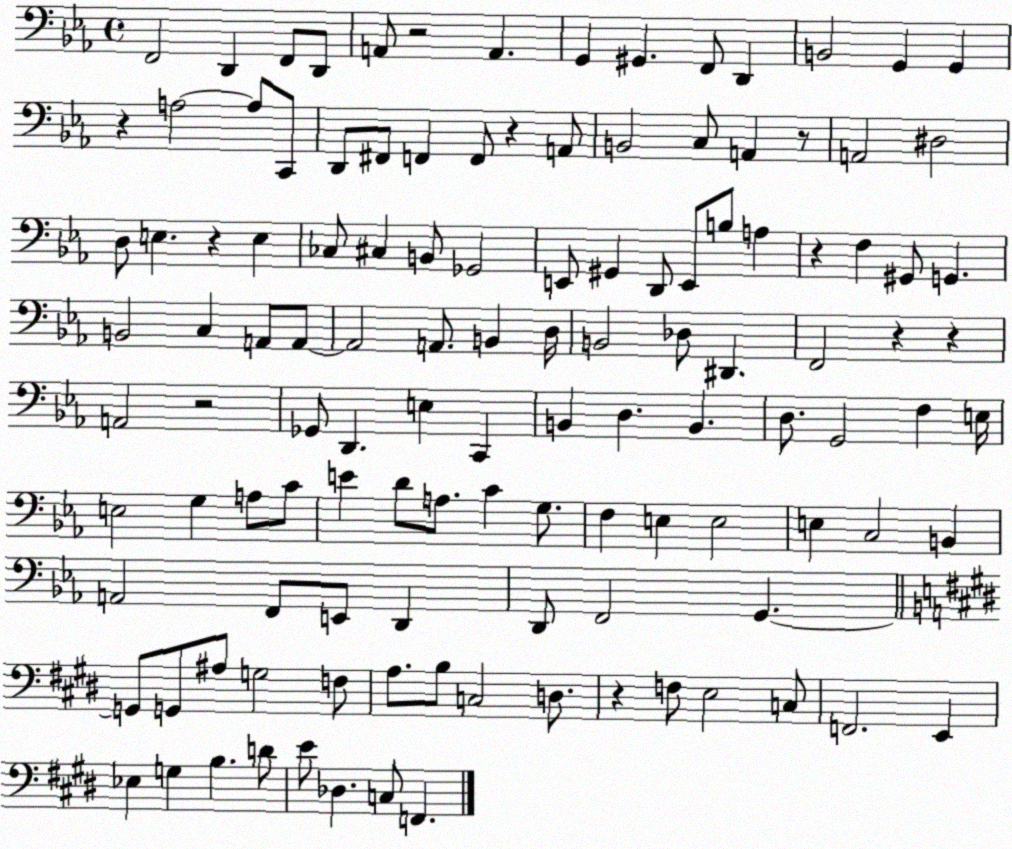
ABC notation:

X:1
T:
M:C
L:1/8
K:Eb clef=bass
F,,4 D,,2 F,, D,, | =A,, z4 =A,,3 | G,,2 ^G,,3 F,, D,,2 | =B,,4 G,,2 G,,2 |
z2 =A,4- =A, C,, | D,, ^F,, =F,,2 =F,, z2 =A,, | =B,,4 C, =A,,2 z | =A,,4 ^D,4 |
D, =E,3 z2 =E,2 | _C, ^C,2 =B,, _G,,4 | =E,, ^G,,2 D,, =E,, =B, =A,2 | z2 F,2 ^G,, =G,,3 |
=B,,4 C,2 =A,, =A,,- | =A,,4 =A,,3/2 =B,,2 D,/2 | =B,,4 _D, ^D,,3 | F,,4 z2 z2 |
=A,,4 z4 | _G,, D,,3 =E,2 C,,2 | =B,,2 D,3 =B,,3 | D,3/2 G,,4 F,2 =E,/2 |
=E,4 G,2 =A, C | =E2 D =A,3/2 C2 G,3/2 | F,2 =E,2 =E,4 | =E,2 C,4 =B,,2 |
=A,,4 F,, =E,, D,,2 | D,, F,,4 G,,3- ||
K:E clef=bass
=G,, =G,, ^A, =G,4 =F, | A,3/2 B, =C,4 =D,3/2 | z2 =F, E,4 =C, | =F,,6 E,,2 |
_E,2 =G,2 B,3 =D | E _D,3 =C, =F,,3 |]